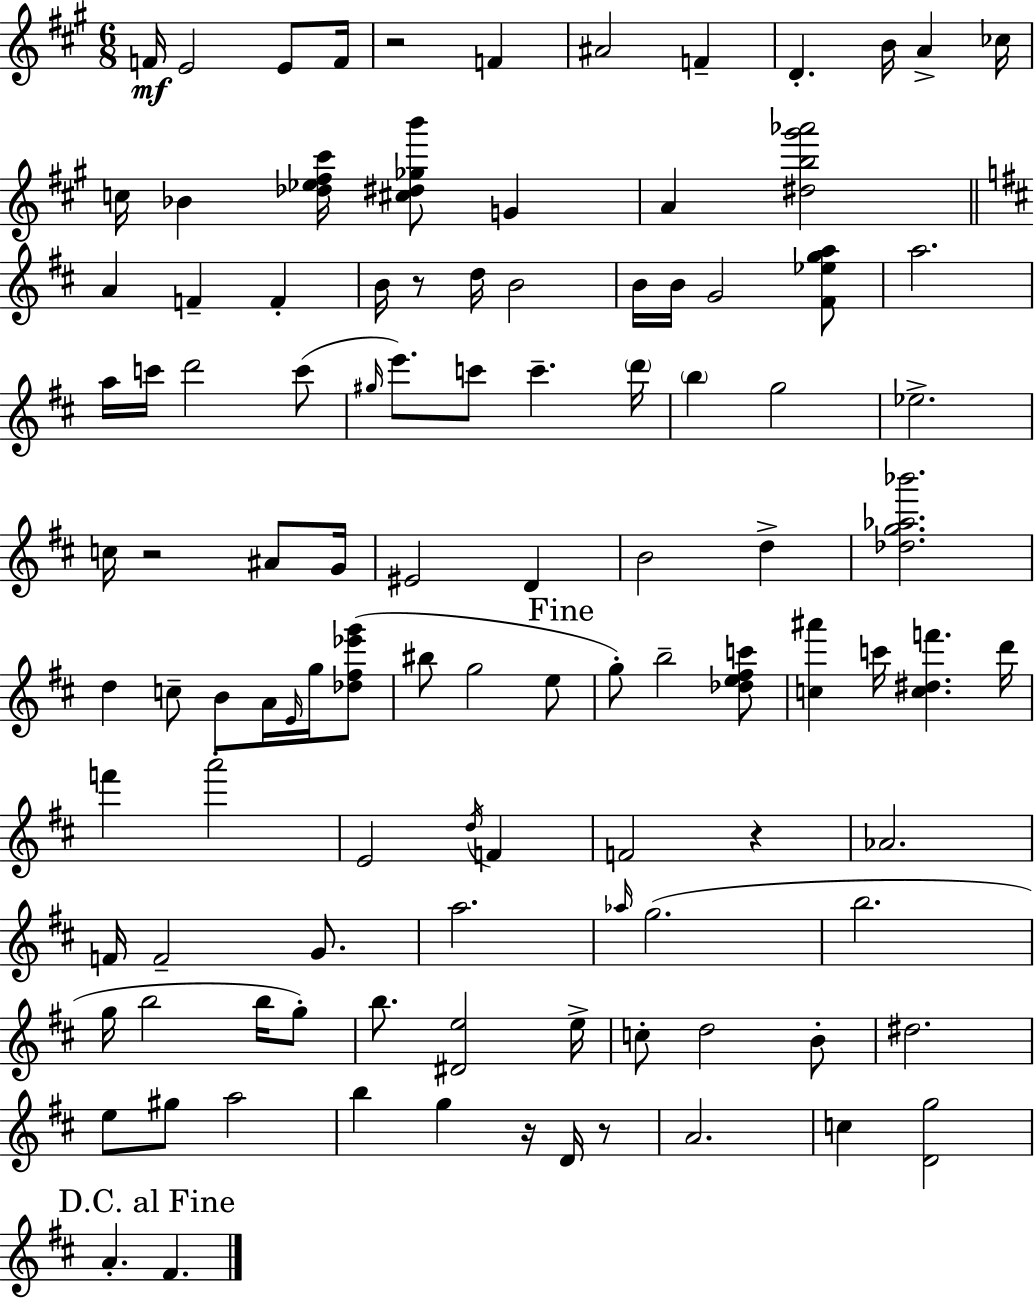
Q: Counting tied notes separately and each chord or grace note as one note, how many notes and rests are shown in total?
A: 108